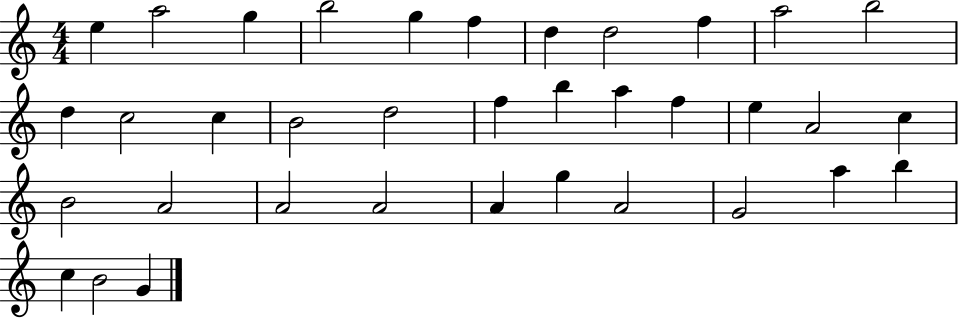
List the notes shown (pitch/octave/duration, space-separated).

E5/q A5/h G5/q B5/h G5/q F5/q D5/q D5/h F5/q A5/h B5/h D5/q C5/h C5/q B4/h D5/h F5/q B5/q A5/q F5/q E5/q A4/h C5/q B4/h A4/h A4/h A4/h A4/q G5/q A4/h G4/h A5/q B5/q C5/q B4/h G4/q